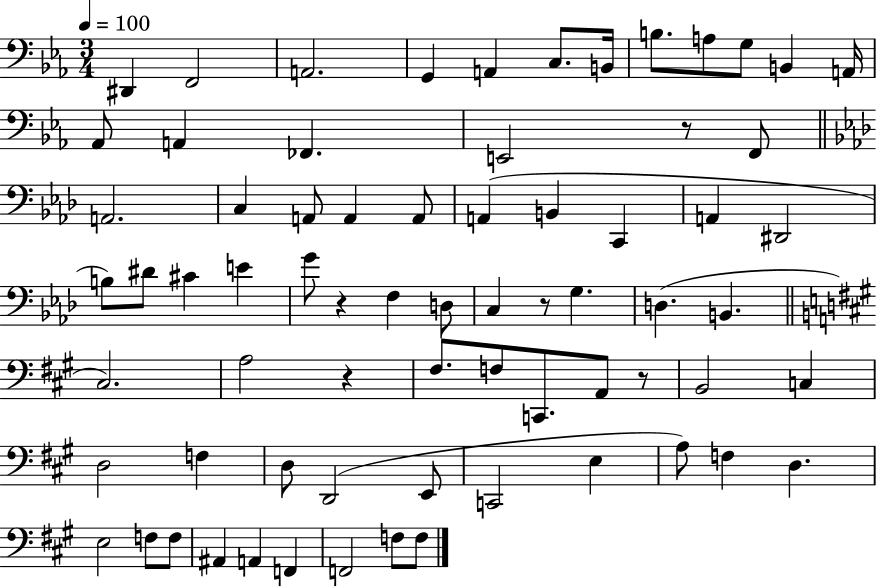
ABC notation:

X:1
T:
M:3/4
L:1/8
Q:1/4=100
K:Eb clef=bass
^D,,2 F,,4 | =A,,6 | G,,2 =A,,2 C,3/2 =B,,/2 | =B,3/2 =A, G, =B,,2 =A,,/2 |
A,, =A,,2 _F,,3 | =E,,4 z F,, ||
K:Fm clef=bass
=A,,6 | C,2 =A,, =A,,2 =A,, | (=A,,2 =B,,2 C,,2 | =A,,2 ^D,,4 |
=B,) ^D ^C2 =E2 | G z2 F,2 =D, | C,2 z G,3 | (=D,3 =B,,3 ||
K:A clef=bass
C,6) | A,4 z2 | F,3/2 =F, =C,,3/2 A,, z | B,,4 =C,2 |
D,4 =F,2 | D, (D,,4 E,, | =C,,4 E,2 | A,) =F,2 D,3 |
E,4 =F, =F, | ^A,,2 =A,,2 =F,,2 | =F,,4 =F, =F, |]